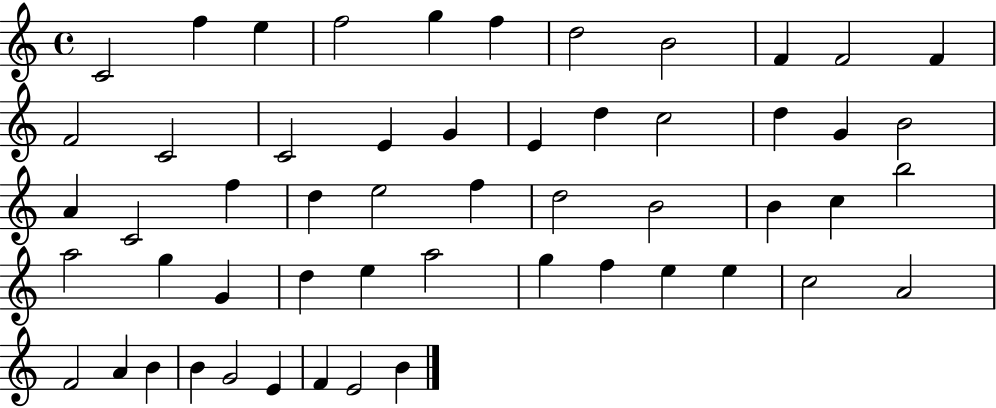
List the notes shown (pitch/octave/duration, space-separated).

C4/h F5/q E5/q F5/h G5/q F5/q D5/h B4/h F4/q F4/h F4/q F4/h C4/h C4/h E4/q G4/q E4/q D5/q C5/h D5/q G4/q B4/h A4/q C4/h F5/q D5/q E5/h F5/q D5/h B4/h B4/q C5/q B5/h A5/h G5/q G4/q D5/q E5/q A5/h G5/q F5/q E5/q E5/q C5/h A4/h F4/h A4/q B4/q B4/q G4/h E4/q F4/q E4/h B4/q